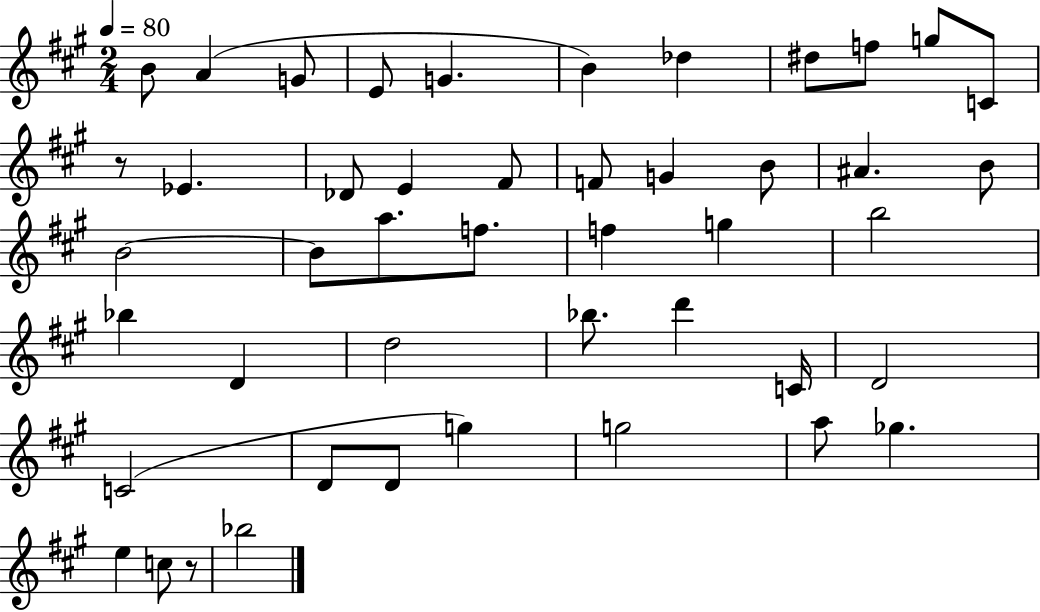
X:1
T:
M:2/4
L:1/8
Q:1/4=80
K:A
B (A2 =G | E =G3 | B2) _d2 | ^d =f =g =C |
z _E3 | _D E2 F | =F =G2 B | ^A3 B |
B4- | B a3/2 =f3/2 | =f2 =g2 | b4 |
_b2 D2 | d4 | _b3/2 d'2 =C/2 | D4 |
(=C4 | D D =g2) | =g4 | a _g3 |
e2 =c z | _b4 |]